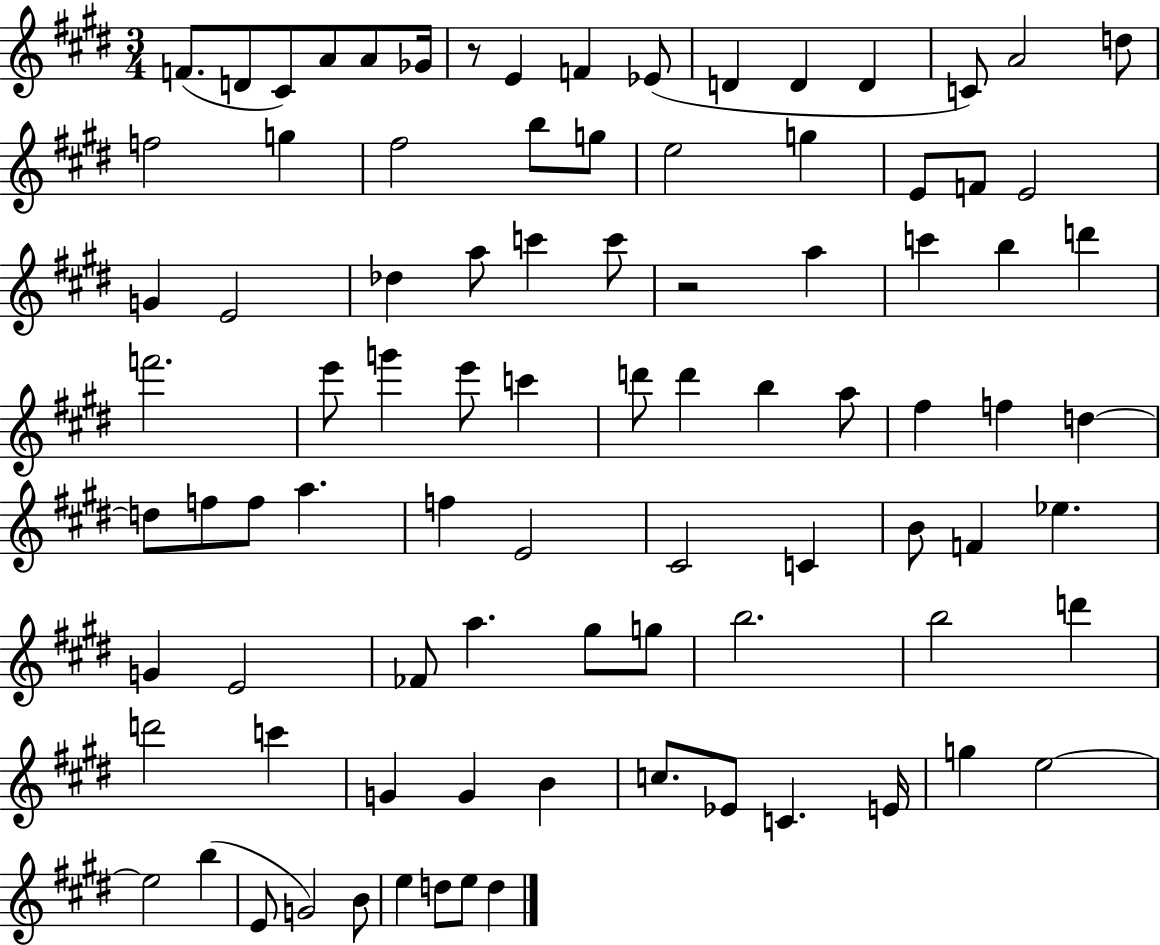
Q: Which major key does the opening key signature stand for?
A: E major